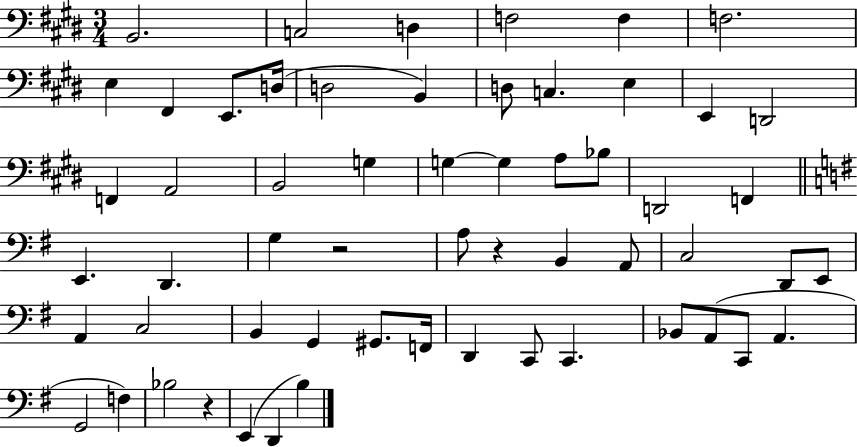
{
  \clef bass
  \numericTimeSignature
  \time 3/4
  \key e \major
  b,2. | c2 d4 | f2 f4 | f2. | \break e4 fis,4 e,8. d16( | d2 b,4) | d8 c4. e4 | e,4 d,2 | \break f,4 a,2 | b,2 g4 | g4~ g4 a8 bes8 | d,2 f,4 | \break \bar "||" \break \key g \major e,4. d,4. | g4 r2 | a8 r4 b,4 a,8 | c2 d,8 e,8 | \break a,4 c2 | b,4 g,4 gis,8. f,16 | d,4 c,8 c,4. | bes,8 a,8( c,8 a,4. | \break g,2 f4) | bes2 r4 | e,4( d,4 b4) | \bar "|."
}